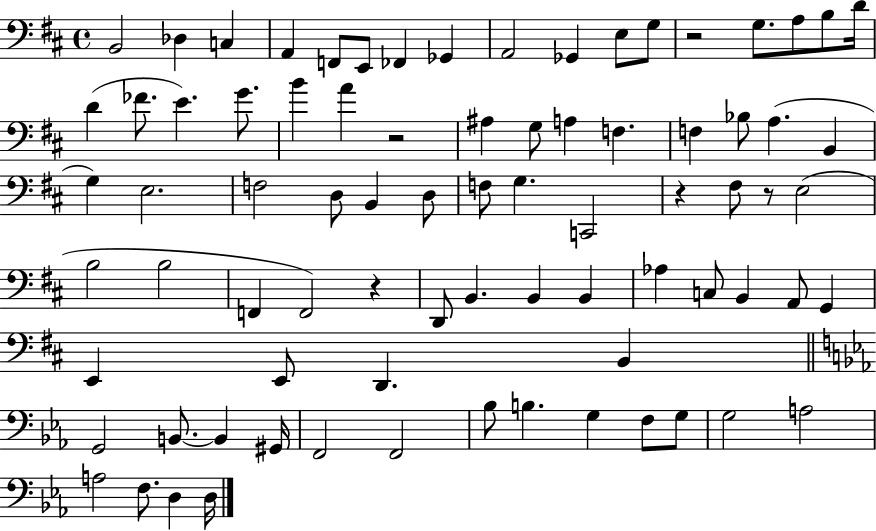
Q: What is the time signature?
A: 4/4